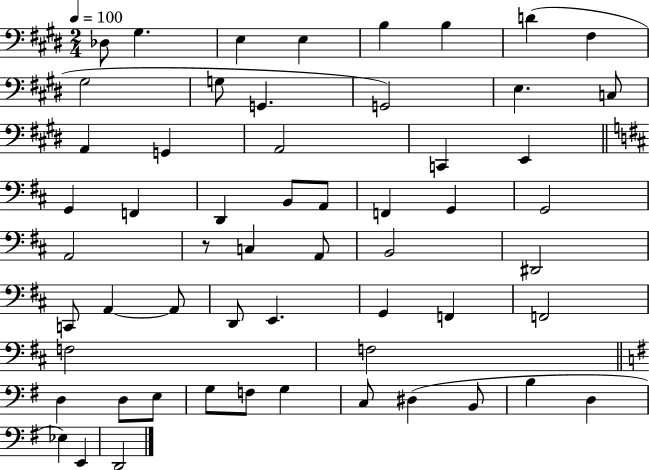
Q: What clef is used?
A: bass